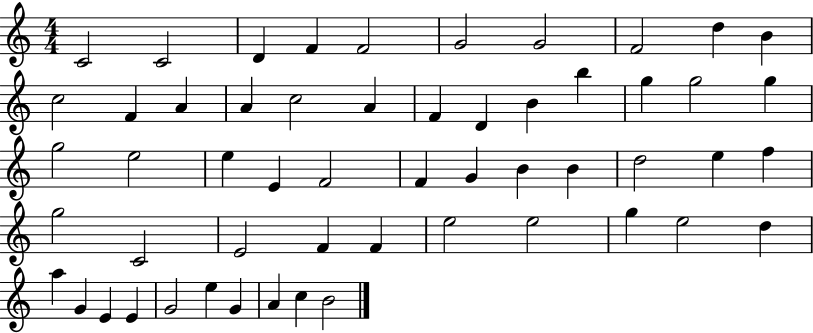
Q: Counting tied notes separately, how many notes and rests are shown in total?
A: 55